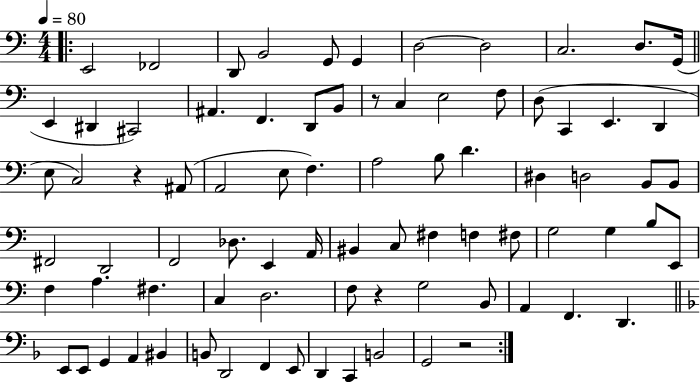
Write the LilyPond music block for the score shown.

{
  \clef bass
  \numericTimeSignature
  \time 4/4
  \key c \major
  \tempo 4 = 80
  \repeat volta 2 { \bar ".|:" e,2 fes,2 | d,8 b,2 g,8 g,4 | d2~ d2 | c2. d8. g,16( | \break \bar "||" \break \key a \minor e,4 dis,4 cis,2) | ais,4. f,4. d,8 b,8 | r8 c4 e2 f8 | d8( c,4 e,4. d,4 | \break e8 c2) r4 ais,8( | a,2 e8 f4.) | a2 b8 d'4. | dis4 d2 b,8 b,8 | \break fis,2 d,2 | f,2 des8. e,4 a,16 | bis,4 c8 fis4 f4 fis8 | g2 g4 b8 e,8 | \break f4 a4. fis4. | c4 d2. | f8 r4 g2 b,8 | a,4 f,4. d,4. | \break \bar "||" \break \key d \minor e,8 e,8 g,4 a,4 bis,4 | b,8 d,2 f,4 e,8 | d,4 c,4 b,2 | g,2 r2 | \break }
}